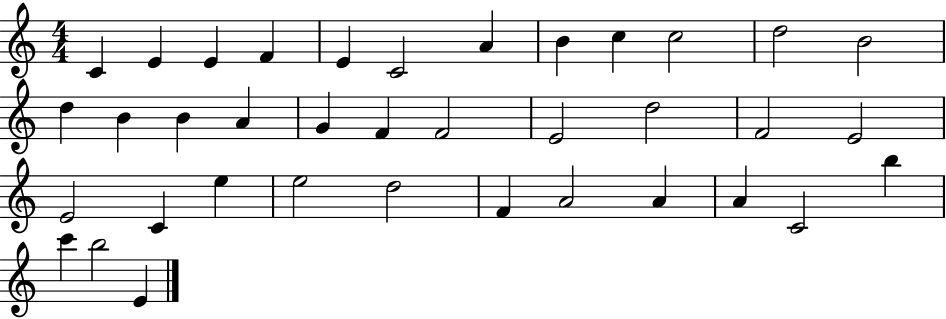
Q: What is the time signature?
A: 4/4